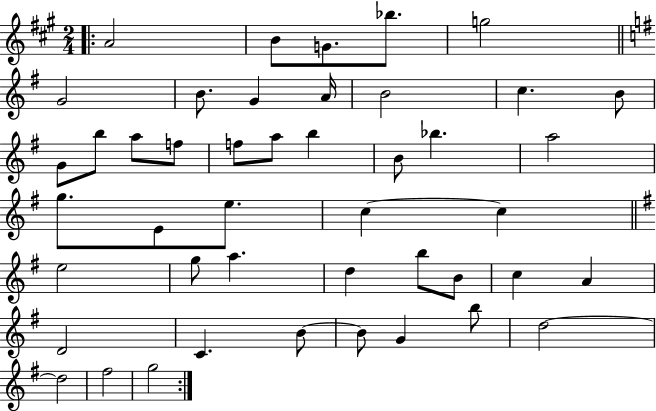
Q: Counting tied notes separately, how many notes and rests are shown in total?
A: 45